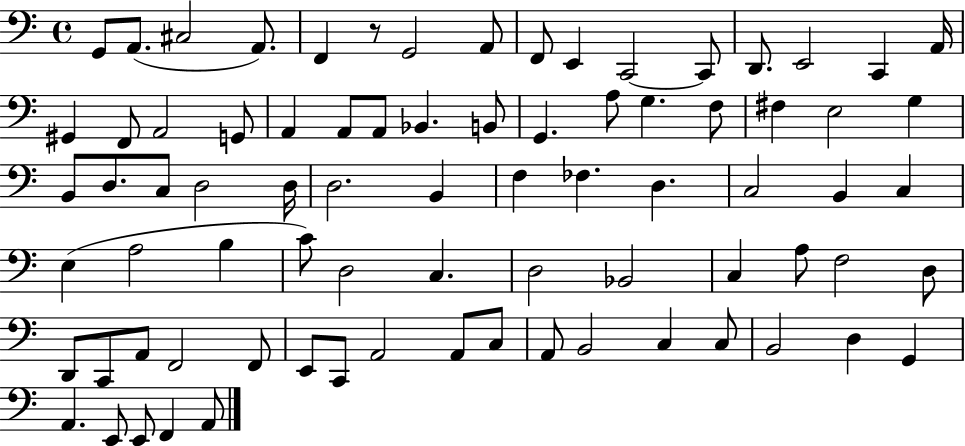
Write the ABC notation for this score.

X:1
T:
M:C
L:1/8
K:C clef=bass
G,, (A,,3/2 ^C,4 A,,3/2) | F,,2 z G,,4 A,, | F,, E,,2 C,,4- C,, | D,,3/2 E,,4 C,,2 A,,/2 |
^G,,2 F,, A,,4 =G,, | A,,2 A,, A,, _B,,3 =B,, | G,,3 A, G,3 F, | ^F,2 E,4 G,2 |
B,, D,3/2 C, D,4 D,/2 | D,6 B,,2 | F,2 _F,3 D,3 | C,4 B,,2 C,2 |
(E,2 A,4 B,2 | C) D,4 C,3 | D,4 _B,,4 | C,2 A, F,4 D, |
D,, C,, A,, F,,4 F,, | E,, C,, A,,4 A,, C, | A,, B,,4 C,2 C, | B,,4 D,2 G,,2 |
A,,3 E,, E,, F,,2 A,, |]